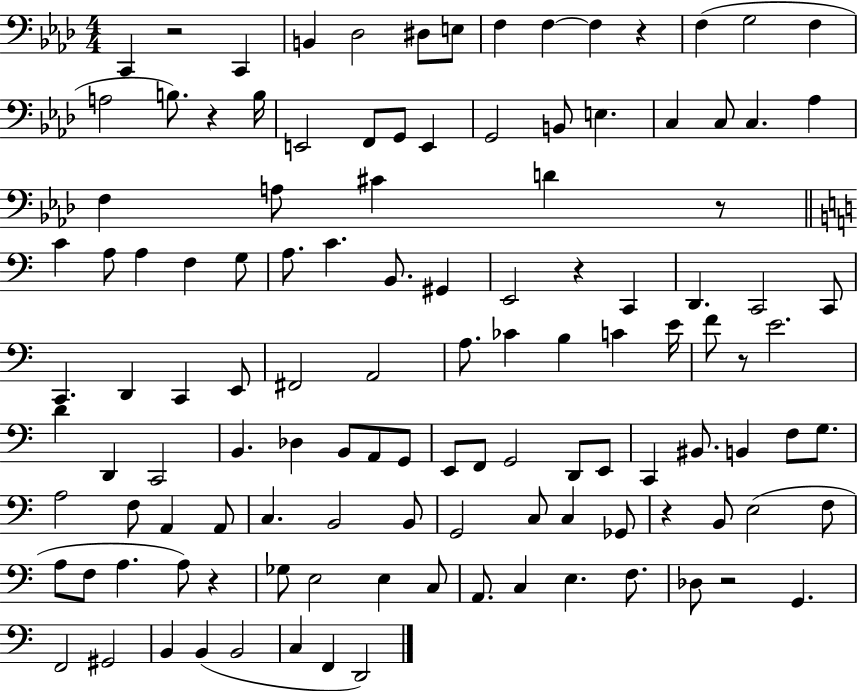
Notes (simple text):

C2/q R/h C2/q B2/q Db3/h D#3/e E3/e F3/q F3/q F3/q R/q F3/q G3/h F3/q A3/h B3/e. R/q B3/s E2/h F2/e G2/e E2/q G2/h B2/e E3/q. C3/q C3/e C3/q. Ab3/q F3/q A3/e C#4/q D4/q R/e C4/q A3/e A3/q F3/q G3/e A3/e. C4/q. B2/e. G#2/q E2/h R/q C2/q D2/q. C2/h C2/e C2/q. D2/q C2/q E2/e F#2/h A2/h A3/e. Cb4/q B3/q C4/q E4/s F4/e R/e E4/h. D4/q D2/q C2/h B2/q. Db3/q B2/e A2/e G2/e E2/e F2/e G2/h D2/e E2/e C2/q B#2/e. B2/q F3/e G3/e. A3/h F3/e A2/q A2/e C3/q. B2/h B2/e G2/h C3/e C3/q Gb2/e R/q B2/e E3/h F3/e A3/e F3/e A3/q. A3/e R/q Gb3/e E3/h E3/q C3/e A2/e. C3/q E3/q. F3/e. Db3/e R/h G2/q. F2/h G#2/h B2/q B2/q B2/h C3/q F2/q D2/h